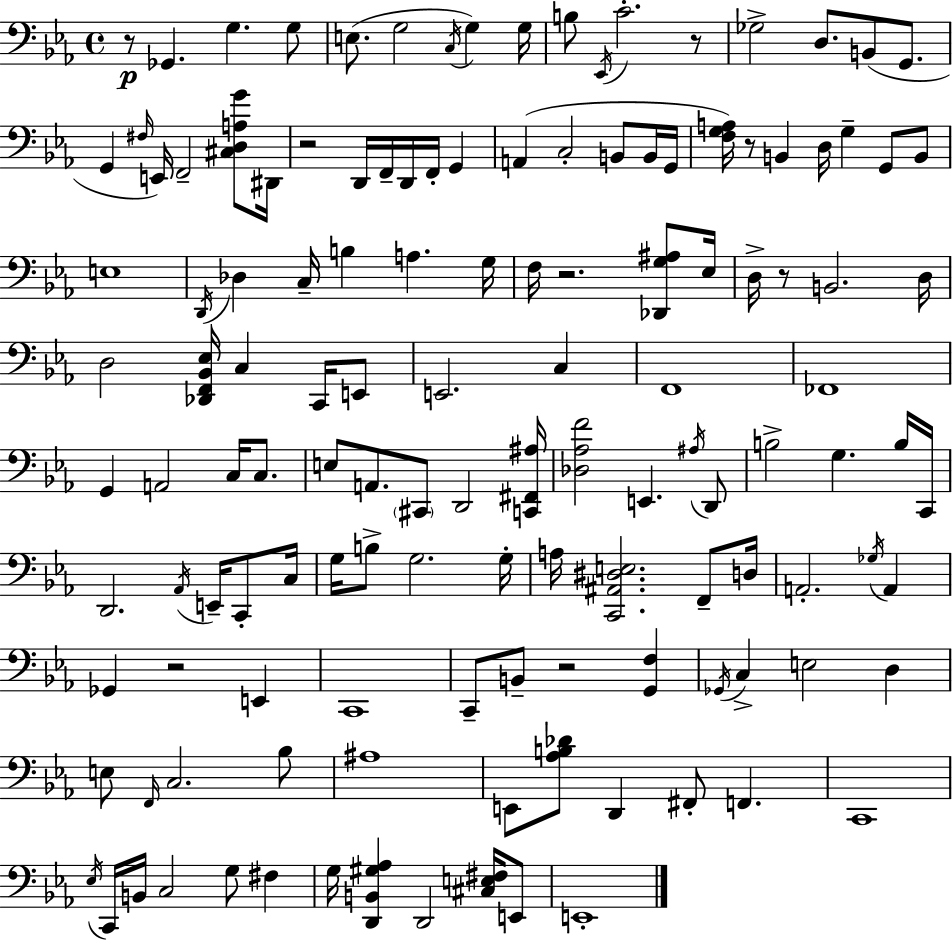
{
  \clef bass
  \time 4/4
  \defaultTimeSignature
  \key ees \major
  r8\p ges,4. g4. g8 | e8.( g2 \acciaccatura { c16 } g4) g16 | b8 \acciaccatura { ees,16 } c'2.-. r8 | ges2-> d8. b,8( g,8. | \break g,4 \grace { fis16 }) e,16 f,2-- <cis d a g'>8 dis,16 | r2 d,16 f,16-- d,16 f,16-. g,4 | a,4( c2-. b,8 b,16 g,16 | <f g a>16) r8 b,4 d16 g4-- g,8 b,8 | \break e1 | \acciaccatura { d,16 } des4 c16-- b4 a4. g16 | f16 r2. <des, g ais>8 ees16 | d16-> r8 b,2. d16 | \break d2 <des, f, bes, ees>16 c4 c,16 e,8 | e,2. c4 | f,1 | fes,1 | \break g,4 a,2 c16 c8. | e8 a,8. \parenthesize cis,8 d,2 <c, fis, ais>16 | <des aes f'>2 e,4. \acciaccatura { ais16 } d,8 | b2-> g4. b16 c,16 | \break d,2. \acciaccatura { aes,16 } e,16-- c,8-. c16 | g16 b8-> g2. g16-. | a16 <c, ais, dis e>2. f,8-- d16 | a,2.-. \acciaccatura { ges16 } a,4 | \break ges,4 r2 e,4 | c,1 | c,8-- b,8-- r2 <g, f>4 | \acciaccatura { ges,16 } c4-> e2 d4 | \break e8 \grace { f,16 } c2. bes8 | ais1 | e,8 <aes b des'>8 d,4 fis,8-. f,4. | c,1 | \break \acciaccatura { ees16 } c,16 b,16 c2 g8 fis4 | g16 <d, b, gis aes>4 d,2 <cis e fis>16 e,8 | e,1-. | \bar "|."
}